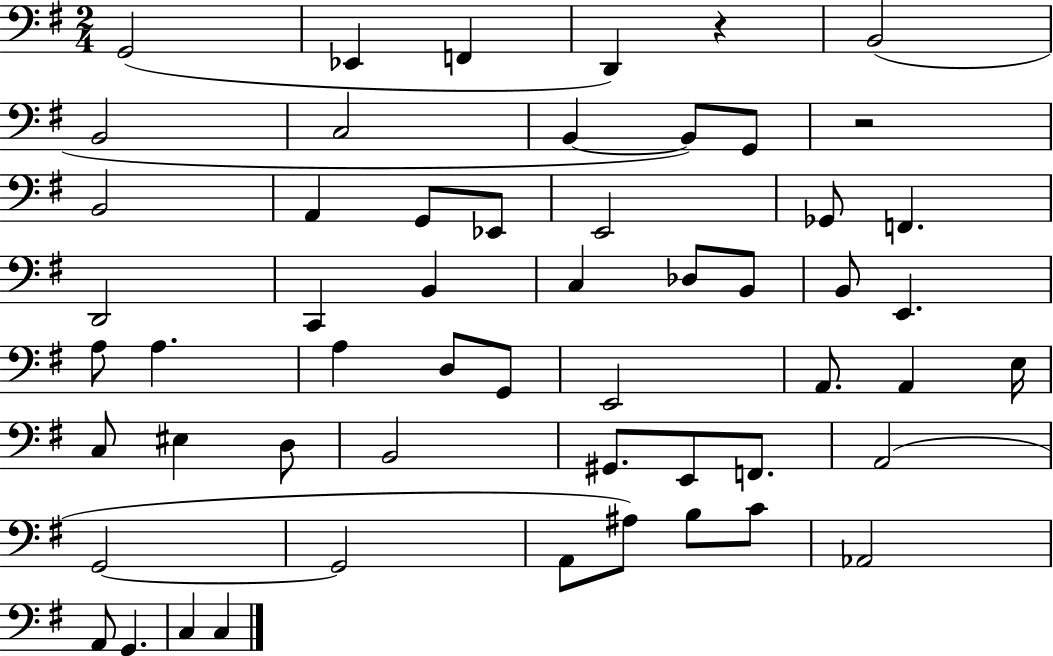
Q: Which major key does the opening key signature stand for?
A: G major